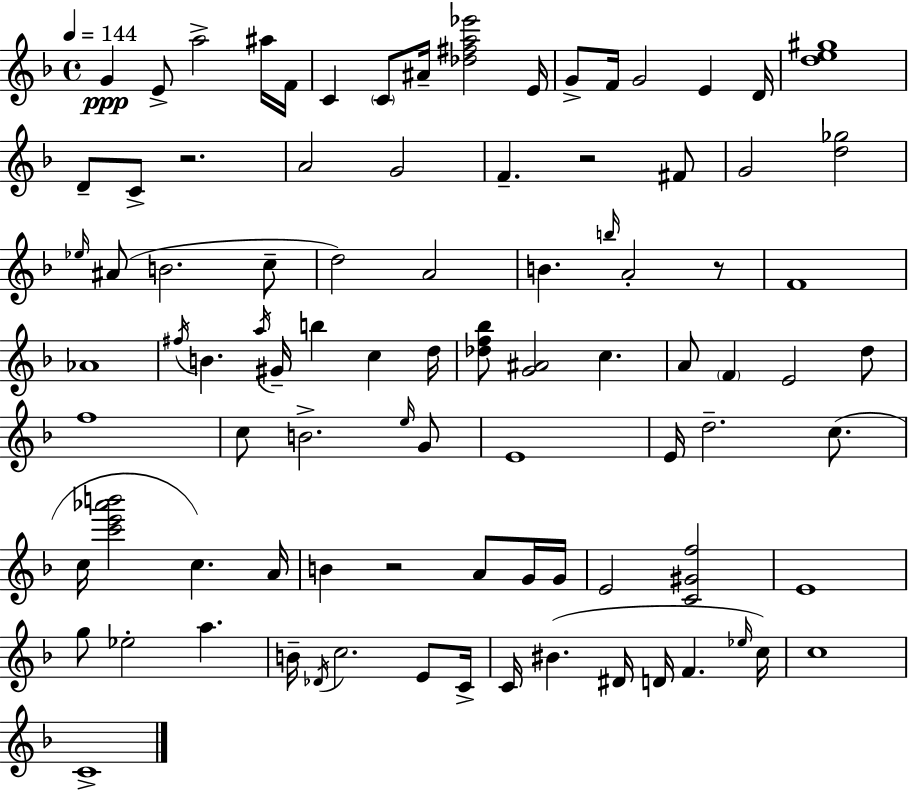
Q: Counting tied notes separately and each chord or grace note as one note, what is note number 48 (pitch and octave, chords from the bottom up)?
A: E4